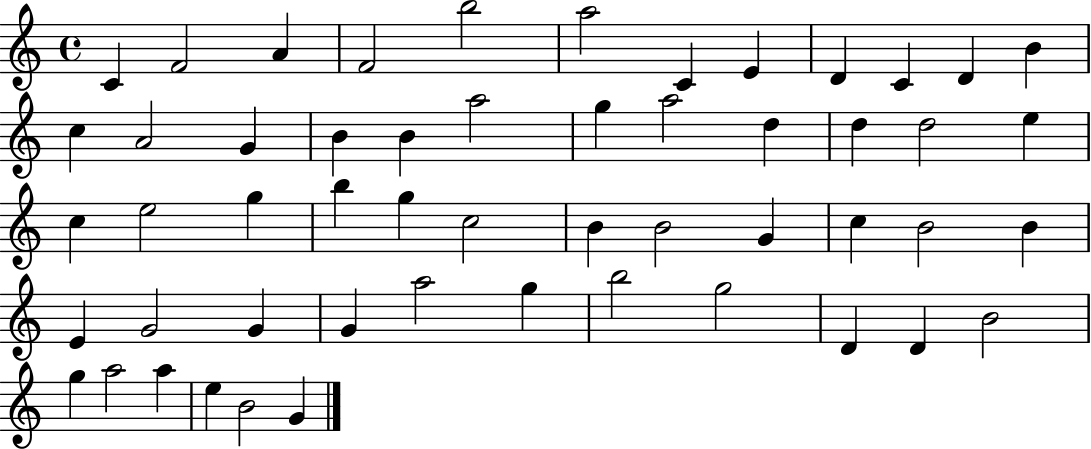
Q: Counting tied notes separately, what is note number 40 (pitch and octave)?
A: G4